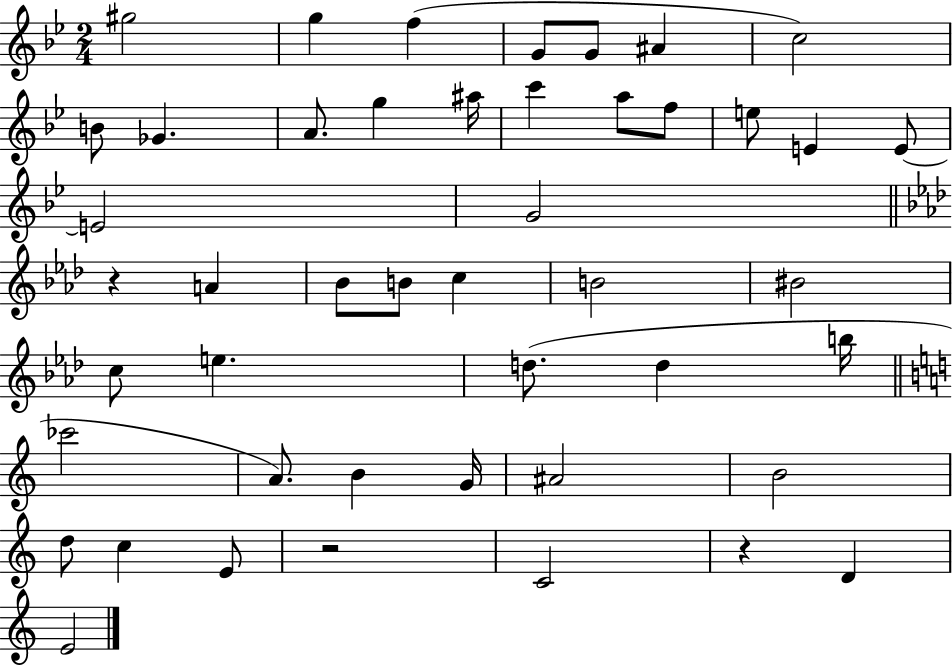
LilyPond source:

{
  \clef treble
  \numericTimeSignature
  \time 2/4
  \key bes \major
  gis''2 | g''4 f''4( | g'8 g'8 ais'4 | c''2) | \break b'8 ges'4. | a'8. g''4 ais''16 | c'''4 a''8 f''8 | e''8 e'4 e'8~ | \break e'2 | g'2 | \bar "||" \break \key f \minor r4 a'4 | bes'8 b'8 c''4 | b'2 | bis'2 | \break c''8 e''4. | d''8.( d''4 b''16 | \bar "||" \break \key c \major ces'''2 | a'8.) b'4 g'16 | ais'2 | b'2 | \break d''8 c''4 e'8 | r2 | c'2 | r4 d'4 | \break e'2 | \bar "|."
}